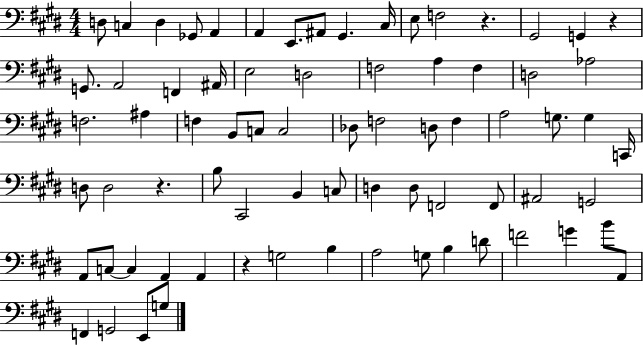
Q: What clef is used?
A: bass